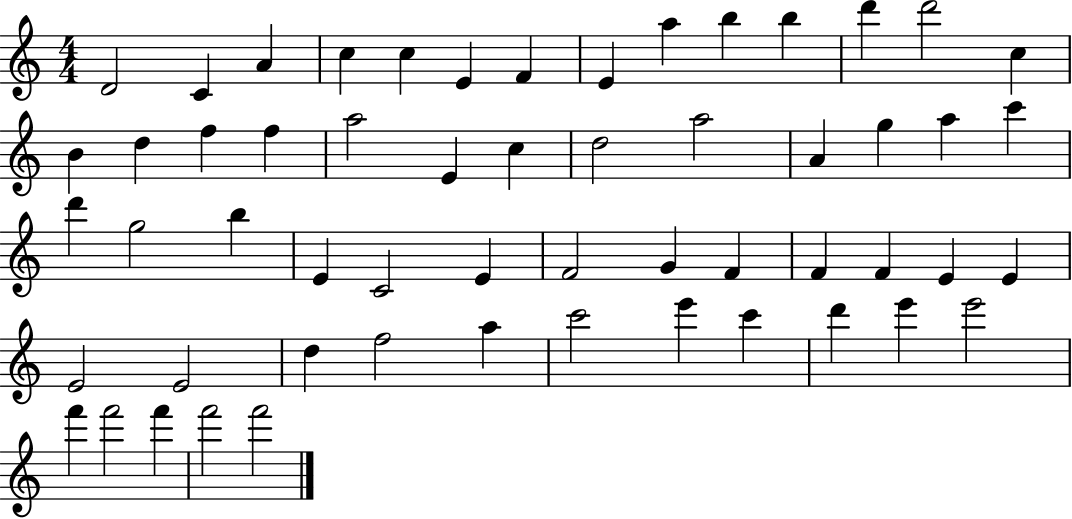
D4/h C4/q A4/q C5/q C5/q E4/q F4/q E4/q A5/q B5/q B5/q D6/q D6/h C5/q B4/q D5/q F5/q F5/q A5/h E4/q C5/q D5/h A5/h A4/q G5/q A5/q C6/q D6/q G5/h B5/q E4/q C4/h E4/q F4/h G4/q F4/q F4/q F4/q E4/q E4/q E4/h E4/h D5/q F5/h A5/q C6/h E6/q C6/q D6/q E6/q E6/h F6/q F6/h F6/q F6/h F6/h